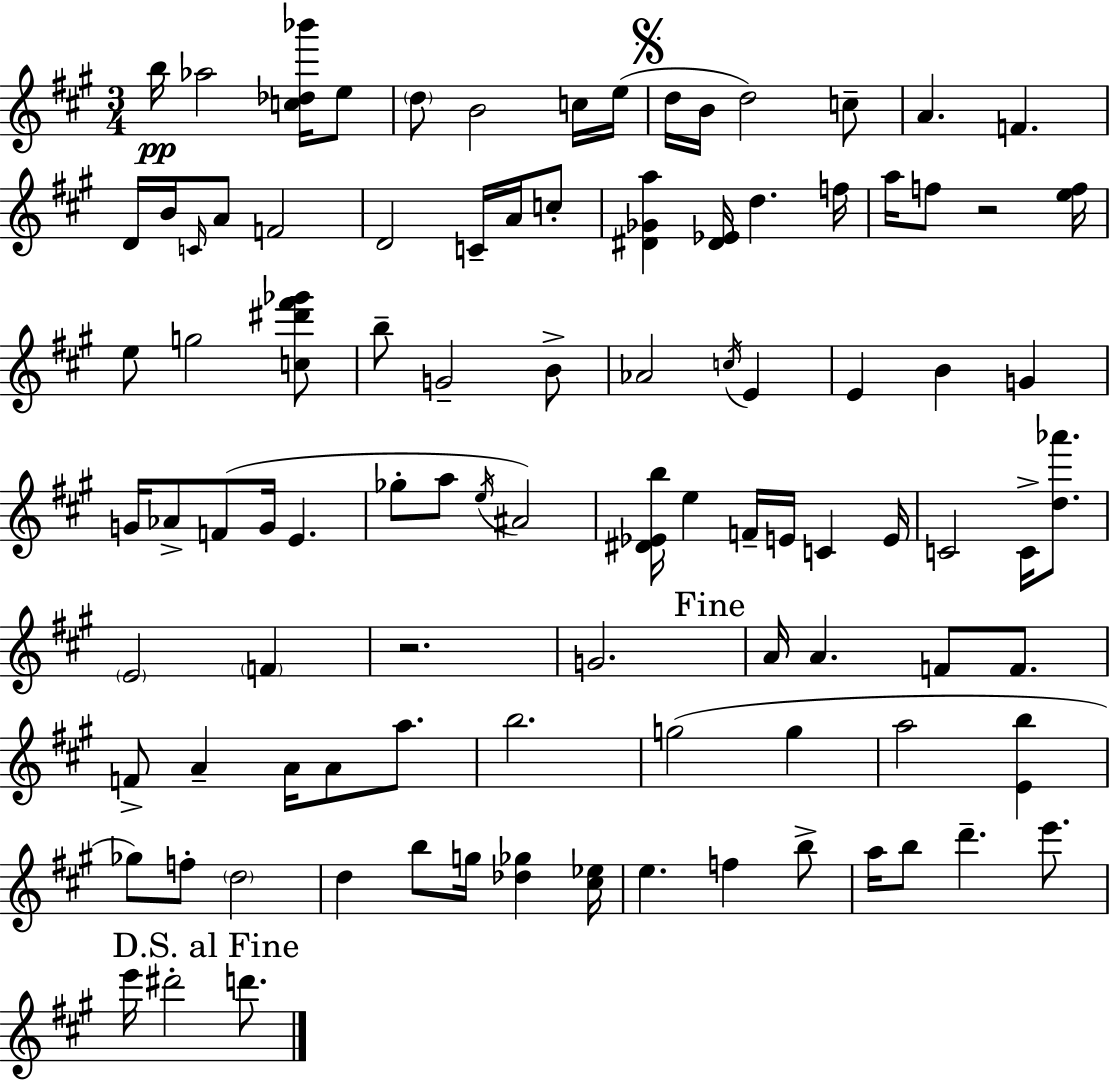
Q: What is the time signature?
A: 3/4